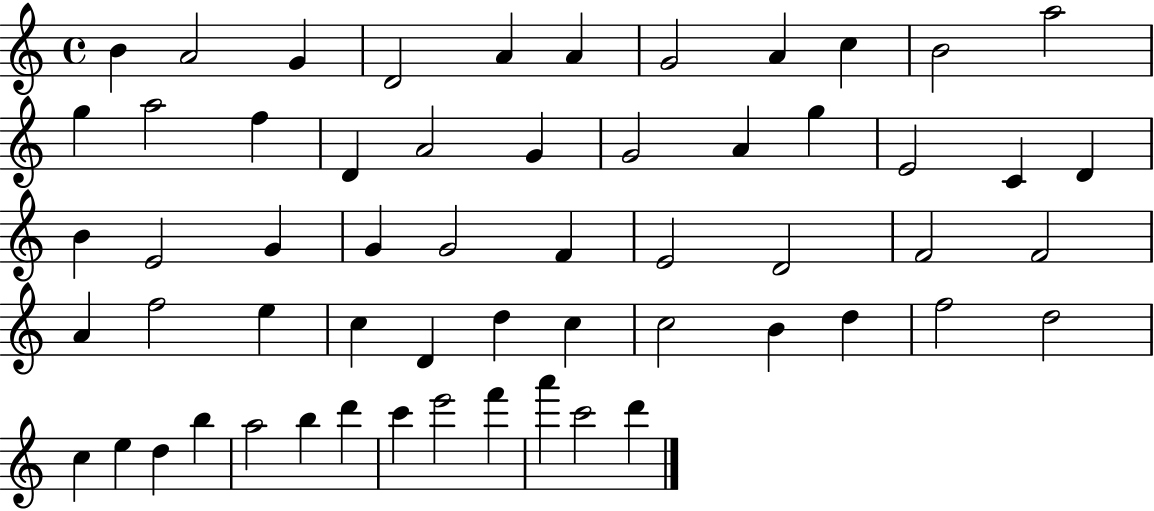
{
  \clef treble
  \time 4/4
  \defaultTimeSignature
  \key c \major
  b'4 a'2 g'4 | d'2 a'4 a'4 | g'2 a'4 c''4 | b'2 a''2 | \break g''4 a''2 f''4 | d'4 a'2 g'4 | g'2 a'4 g''4 | e'2 c'4 d'4 | \break b'4 e'2 g'4 | g'4 g'2 f'4 | e'2 d'2 | f'2 f'2 | \break a'4 f''2 e''4 | c''4 d'4 d''4 c''4 | c''2 b'4 d''4 | f''2 d''2 | \break c''4 e''4 d''4 b''4 | a''2 b''4 d'''4 | c'''4 e'''2 f'''4 | a'''4 c'''2 d'''4 | \break \bar "|."
}